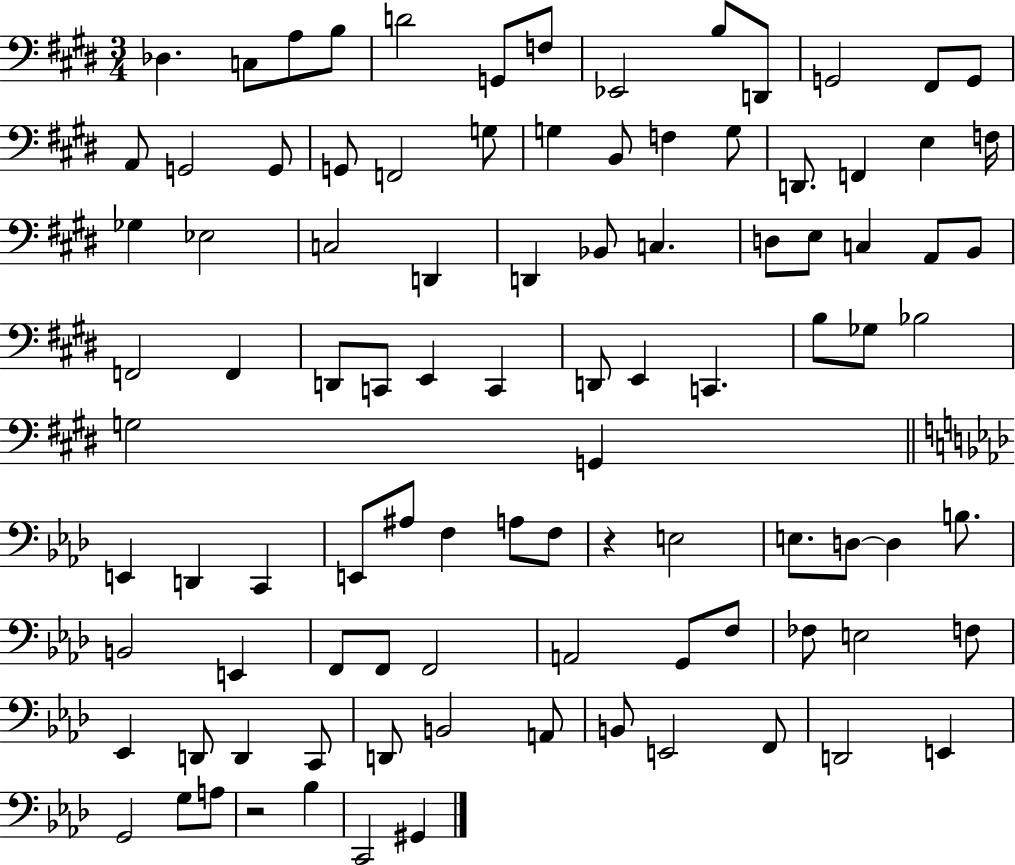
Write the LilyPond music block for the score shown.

{
  \clef bass
  \numericTimeSignature
  \time 3/4
  \key e \major
  des4. c8 a8 b8 | d'2 g,8 f8 | ees,2 b8 d,8 | g,2 fis,8 g,8 | \break a,8 g,2 g,8 | g,8 f,2 g8 | g4 b,8 f4 g8 | d,8. f,4 e4 f16 | \break ges4 ees2 | c2 d,4 | d,4 bes,8 c4. | d8 e8 c4 a,8 b,8 | \break f,2 f,4 | d,8 c,8 e,4 c,4 | d,8 e,4 c,4. | b8 ges8 bes2 | \break g2 g,4 | \bar "||" \break \key f \minor e,4 d,4 c,4 | e,8 ais8 f4 a8 f8 | r4 e2 | e8. d8~ d4 b8. | \break b,2 e,4 | f,8 f,8 f,2 | a,2 g,8 f8 | fes8 e2 f8 | \break ees,4 d,8 d,4 c,8 | d,8 b,2 a,8 | b,8 e,2 f,8 | d,2 e,4 | \break g,2 g8 a8 | r2 bes4 | c,2 gis,4 | \bar "|."
}